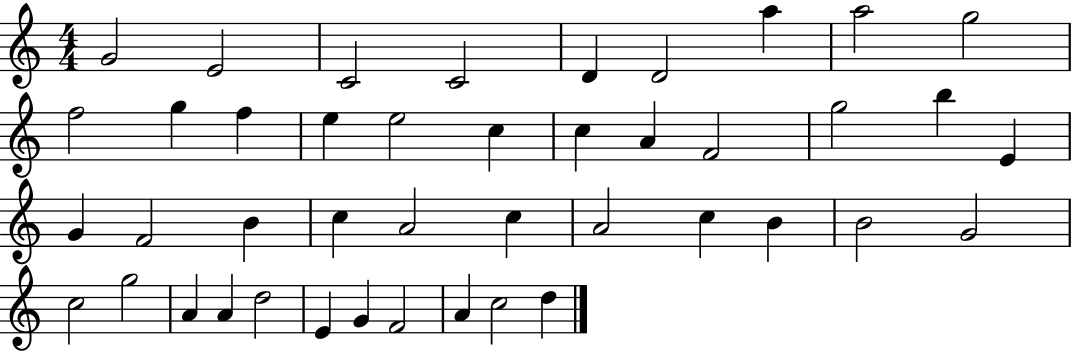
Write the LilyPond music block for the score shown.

{
  \clef treble
  \numericTimeSignature
  \time 4/4
  \key c \major
  g'2 e'2 | c'2 c'2 | d'4 d'2 a''4 | a''2 g''2 | \break f''2 g''4 f''4 | e''4 e''2 c''4 | c''4 a'4 f'2 | g''2 b''4 e'4 | \break g'4 f'2 b'4 | c''4 a'2 c''4 | a'2 c''4 b'4 | b'2 g'2 | \break c''2 g''2 | a'4 a'4 d''2 | e'4 g'4 f'2 | a'4 c''2 d''4 | \break \bar "|."
}